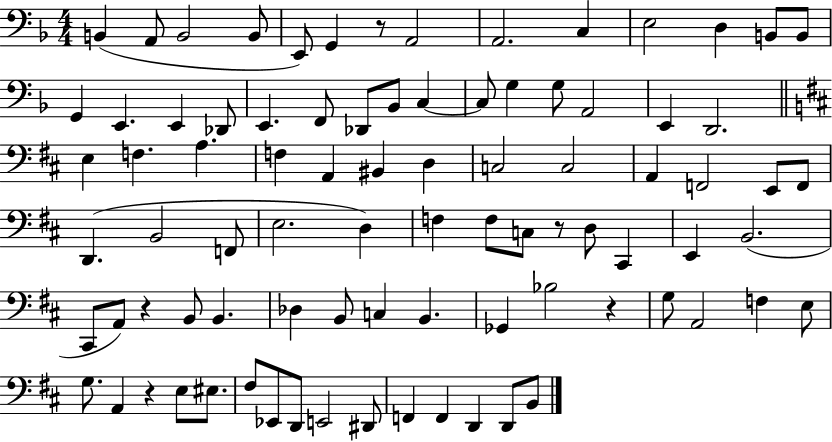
B2/q A2/e B2/h B2/e E2/e G2/q R/e A2/h A2/h. C3/q E3/h D3/q B2/e B2/e G2/q E2/q. E2/q Db2/e E2/q. F2/e Db2/e Bb2/e C3/q C3/e G3/q G3/e A2/h E2/q D2/h. E3/q F3/q. A3/q. F3/q A2/q B#2/q D3/q C3/h C3/h A2/q F2/h E2/e F2/e D2/q. B2/h F2/e E3/h. D3/q F3/q F3/e C3/e R/e D3/e C#2/q E2/q B2/h. C#2/e A2/e R/q B2/e B2/q. Db3/q B2/e C3/q B2/q. Gb2/q Bb3/h R/q G3/e A2/h F3/q E3/e G3/e. A2/q R/q E3/e E#3/e. F#3/e Eb2/e D2/e E2/h D#2/e F2/q F2/q D2/q D2/e B2/e